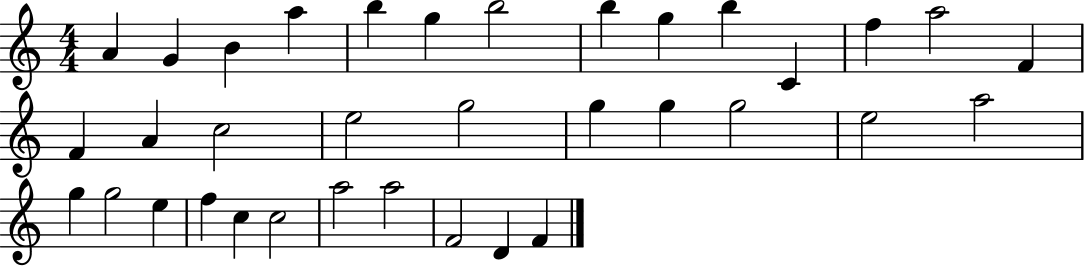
A4/q G4/q B4/q A5/q B5/q G5/q B5/h B5/q G5/q B5/q C4/q F5/q A5/h F4/q F4/q A4/q C5/h E5/h G5/h G5/q G5/q G5/h E5/h A5/h G5/q G5/h E5/q F5/q C5/q C5/h A5/h A5/h F4/h D4/q F4/q